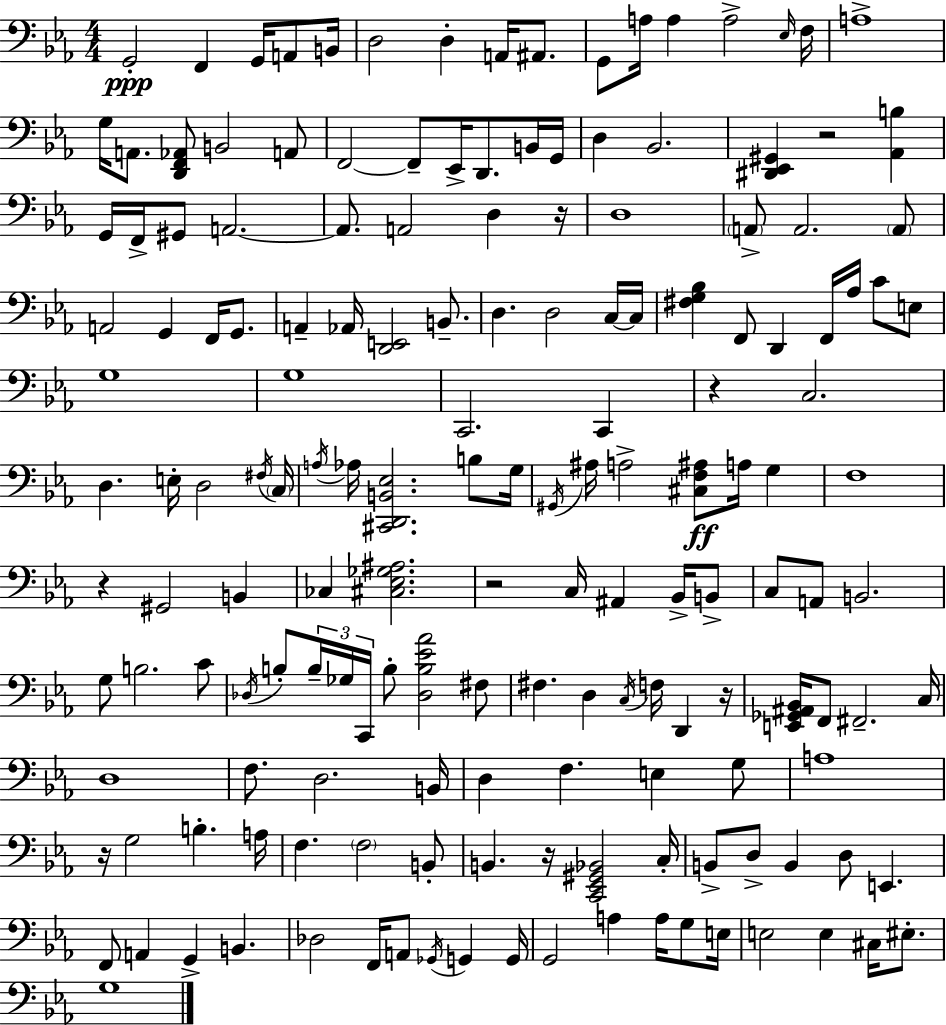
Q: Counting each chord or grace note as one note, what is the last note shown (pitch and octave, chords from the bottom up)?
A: G3